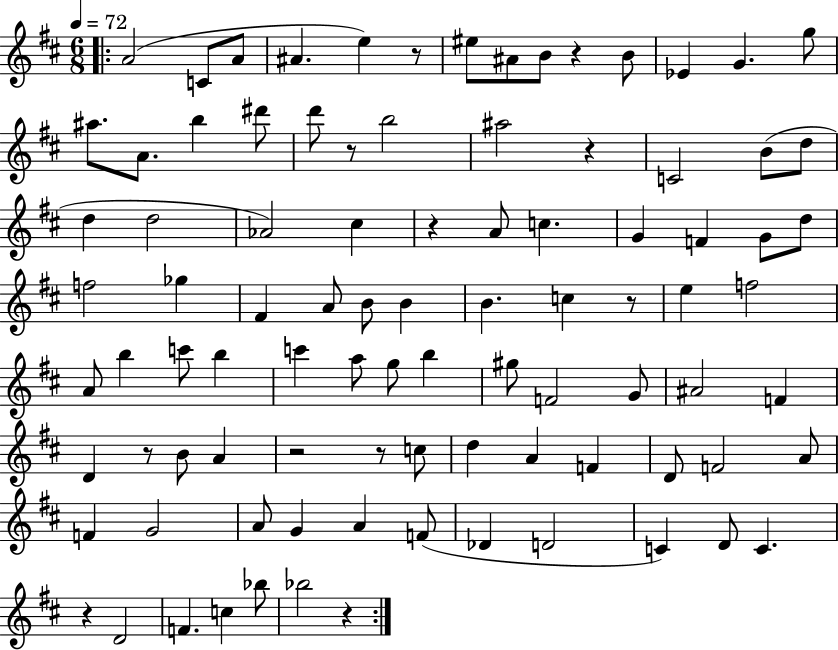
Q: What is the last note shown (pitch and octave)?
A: Bb5